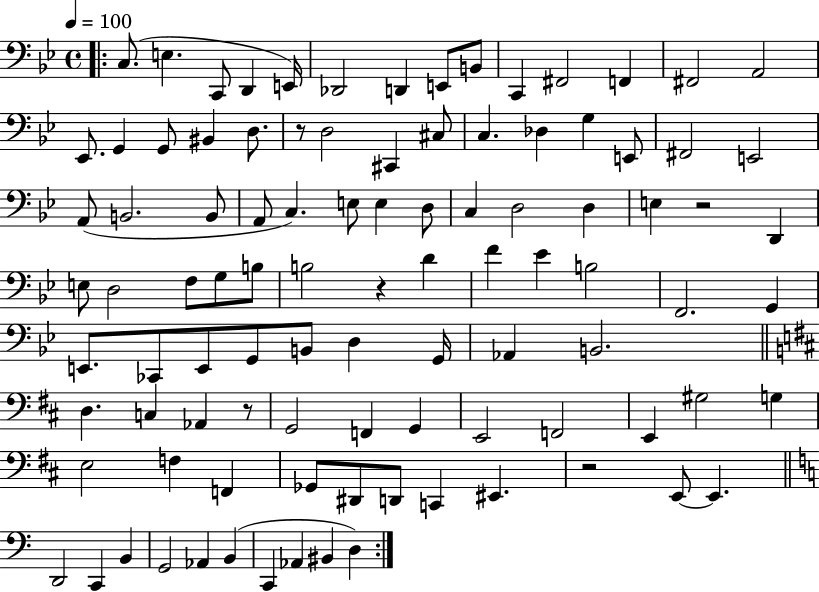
C3/e. E3/q. C2/e D2/q E2/s Db2/h D2/q E2/e B2/e C2/q F#2/h F2/q F#2/h A2/h Eb2/e. G2/q G2/e B#2/q D3/e. R/e D3/h C#2/q C#3/e C3/q. Db3/q G3/q E2/e F#2/h E2/h A2/e B2/h. B2/e A2/e C3/q. E3/e E3/q D3/e C3/q D3/h D3/q E3/q R/h D2/q E3/e D3/h F3/e G3/e B3/e B3/h R/q D4/q F4/q Eb4/q B3/h F2/h. G2/q E2/e. Cb2/e E2/e G2/e B2/e D3/q G2/s Ab2/q B2/h. D3/q. C3/q Ab2/q R/e G2/h F2/q G2/q E2/h F2/h E2/q G#3/h G3/q E3/h F3/q F2/q Gb2/e D#2/e D2/e C2/q E#2/q. R/h E2/e E2/q. D2/h C2/q B2/q G2/h Ab2/q B2/q C2/q Ab2/q B#2/q D3/q